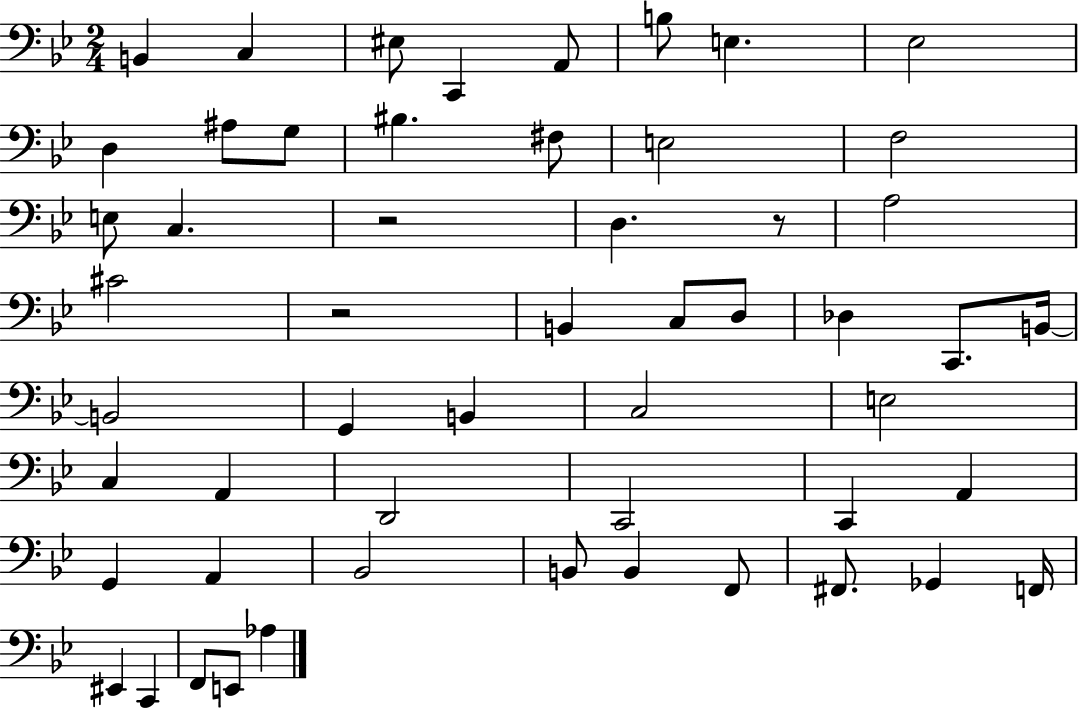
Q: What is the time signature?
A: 2/4